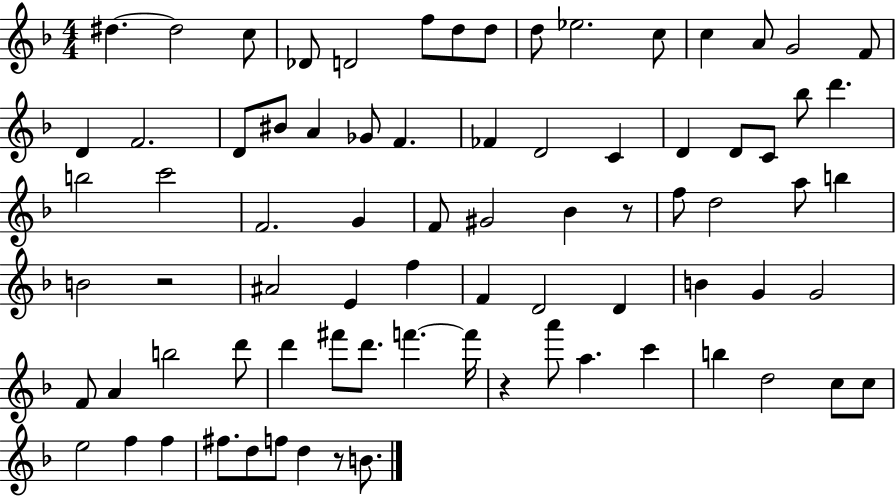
X:1
T:
M:4/4
L:1/8
K:F
^d3- ^d4 c | _D =D4 f =d =d | d _e6 c | c2 A G4 F |
D2 F6 | D ^B A2 _G F3 | _F2 D4 C2 | D2 D C b d'3 |
=b4 c'4 | F6 G2 | F ^G4 B2 z | f d4 a =b2 |
=B4 z4 | ^A4 E2 f2 | F2 D4 D2 | =B2 G2 G4 |
F A2 =b4 d' | d'2 ^f' d'3/2 =f'3- =f'/2 | z2 a' a3 c'2 | =b2 d4 c c |
e4 f2 f2 | ^f3/2 d =f d2 z =B3/2 |]